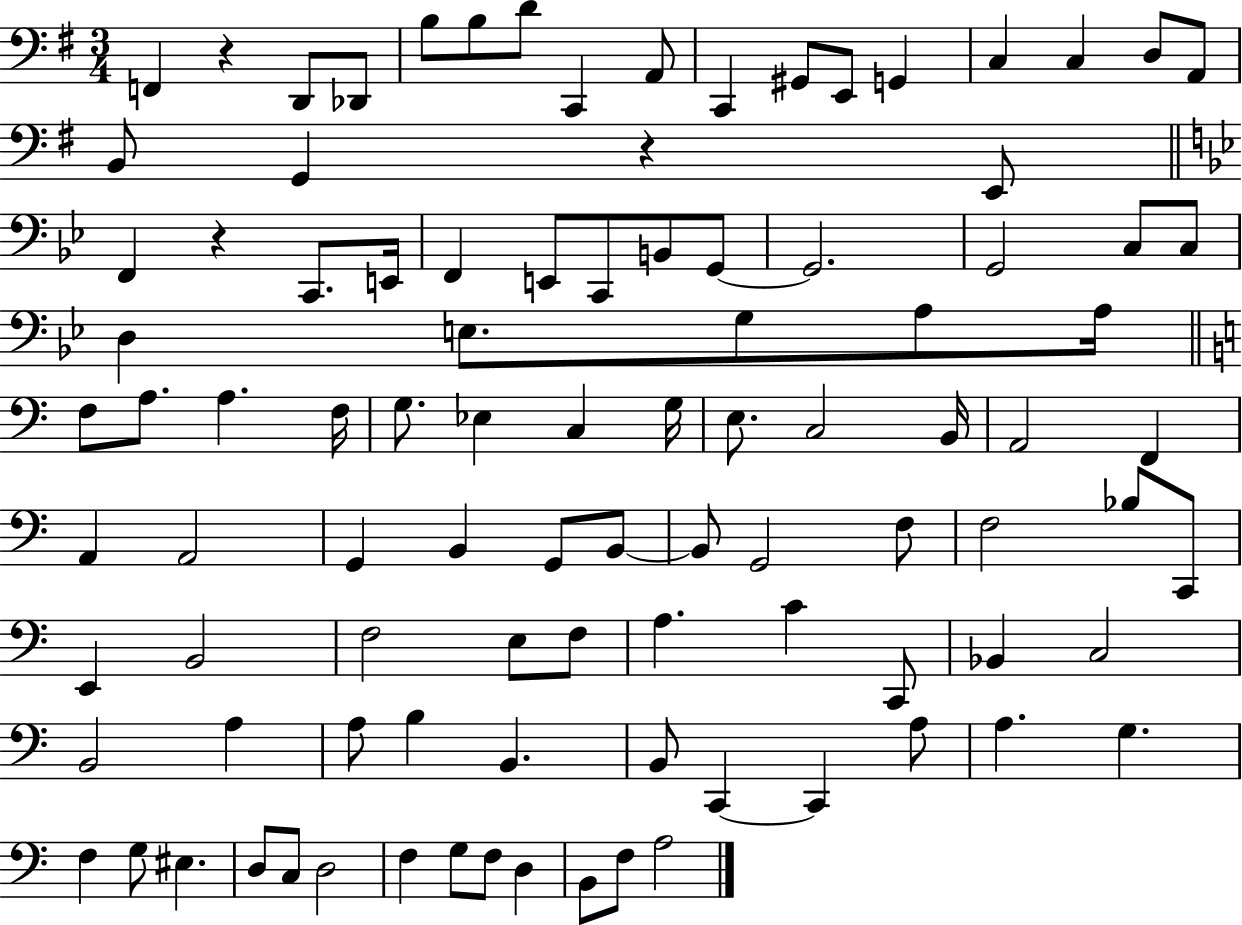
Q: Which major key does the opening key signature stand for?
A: G major